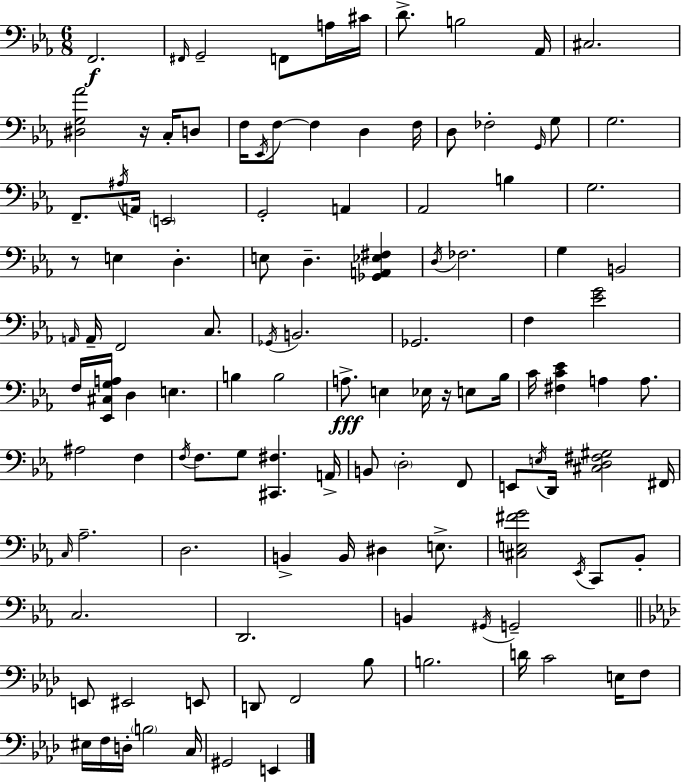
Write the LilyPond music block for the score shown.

{
  \clef bass
  \numericTimeSignature
  \time 6/8
  \key c \minor
  f,2.\f | \grace { fis,16 } g,2-- f,8 a16 cis'16 | d'8.-> b2 aes,16 | cis2. | \break <dis g aes'>2 r16 c16-. d8 | f16 \acciaccatura { ees,16 } f8~ f4 d4 f16 | d8 fes2-. \grace { g,16 } g8 | g2. | \break f,8.-- \acciaccatura { ais16 } a,16 \parenthesize e,2 | g,2-. a,4 | aes,2 b4 | g2. | \break r8 e4 d4.-. | e8 d4.-- <ges, a, ees fis>4 | \acciaccatura { d16 } fes2. | g4 b,2 | \break \grace { a,16 } a,16-- f,2 c8. | \acciaccatura { ges,16 } b,2. | ges,2. | f4 <ees' g'>2 | \break f16 <ees, cis g a>16 d4 e4. | b4 b2 | a8.->\fff e4 ees16 r16 e8 bes16 | c'16 <fis c' ees'>4 a4 a8. | \break ais2 f4 | \acciaccatura { f16 } f8. g8 <cis, fis>4. a,16-> | b,8 \parenthesize d2-. f,8 | e,8 \acciaccatura { e16 } d,16 <cis d fis gis>2 fis,16 | \break \grace { c16 } aes2.-- | d2. | b,4-> b,16 dis4 e8.-> | <cis e fis' g'>2 \acciaccatura { ees,16 } c,8 bes,8-. | \break c2. | d,2. | b,4 \acciaccatura { gis,16 } g,2-- | \bar "||" \break \key aes \major e,8 eis,2 e,8 | d,8 f,2 bes8 | b2. | d'16 c'2 e16 f8 | \break eis16 f16 d16-. \parenthesize b2 c16 | gis,2 e,4 | \bar "|."
}